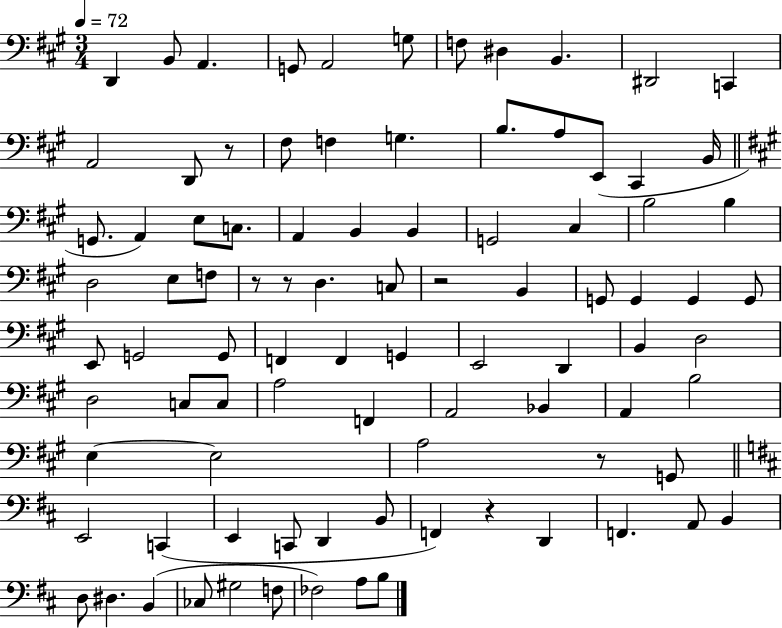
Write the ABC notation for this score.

X:1
T:
M:3/4
L:1/8
Q:1/4=72
K:A clef=bass
D,,2 B,, A,,3 | =G,, A,,4 =G, | =F, ^D,2 B,,3 | ^D,,4 =C,,2 |
A,,4 D,, z | F, =F,2 =G,3 | B,3/2 A, (E,, C,,2 B,,/2 ||
K:A clef=bass
=G,,3/2 A,,2) E, =C,3/2 | A,,2 B,,2 B,,2 | =G,,4 C,2 | B,4 B,2 |
D,4 E, =F, | z z D,3 =C, | z4 B,,2 | =G,, =G,,2 =G,,2 =G,, |
E,, =G,,4 =G,, | =F,,2 =F,,2 =G,,2 | E,,4 D,,2 | B,,2 D,4 |
D,4 =C, =C, | A,4 =F,,2 | A,,4 _B,,2 | A,,2 B,4 |
E,2- E,4 | A,4 z =G,, ||
K:D clef=bass
E,,4 (=C,,2 | E,,2 =C,, D,,2 B,, | =F,,2) z2 D,,2 | =F,,3 A,, B,,2 |
D, ^D,3 (B,,2 | _C, ^G,4 =F, | _F,4) A, B, |]